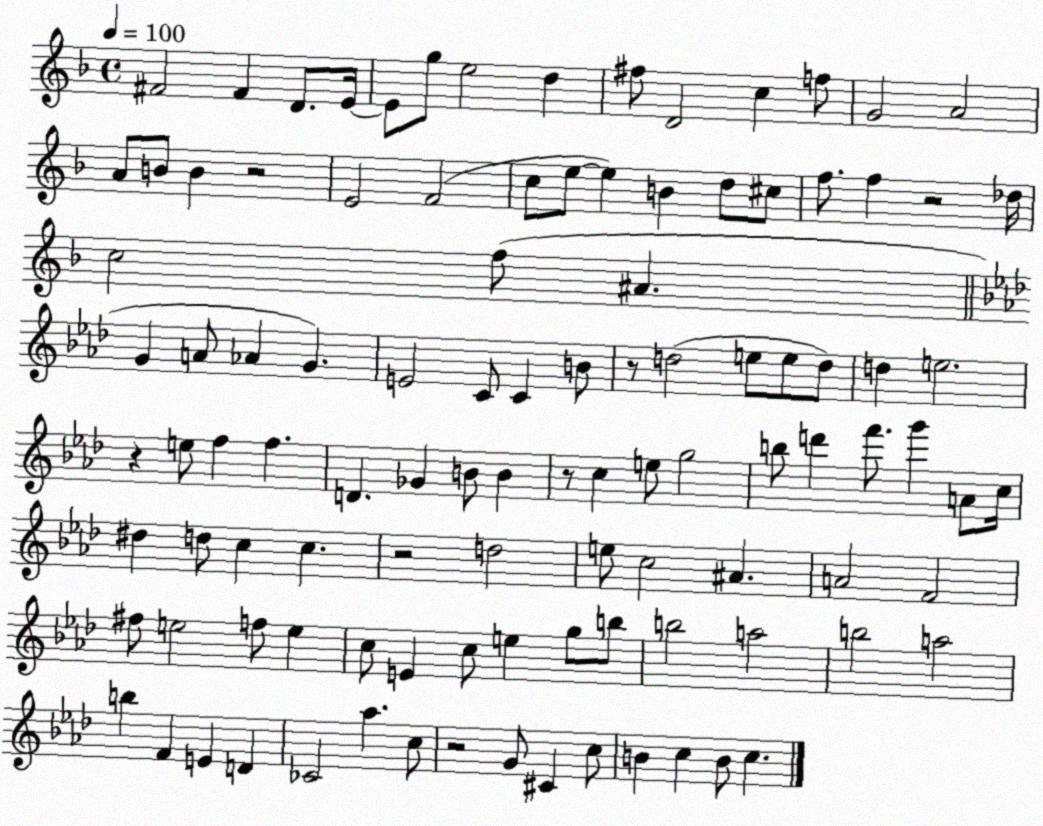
X:1
T:
M:C
L:1/8
Q:1/4=100
K:F
^F4 ^F2 D3/2 E/2- | E g e4 d2 | ^f D4 c2 =f | G4 A4 |
A =B =B2 z4 | E4 (F4 | c e- e2) =B2 d ^c | f3/2 f2 z4 _d/2 |
c4 (f ^A3 ||
K:Ab
G2 =A _A2 G3) | =E4 C C2 =B | z (=d4 =e =e =d) | =d2 =e6 |
z2 =e f2 f3 | =D3 _G2 =B =B2 | z c2 =e g4 | =b =d'2 f'3/2 g'2 =A c/2 |
^d2 =d c2 c3 | z4 =d4 | =e c4 ^A3 | =A4 F4 |
^f =e4 =f =e2 | c =E2 c =e2 g =b | =b4 =a4 | =b4 =a4 |
=b2 F2 =E2 =D2 | _C4 a3 =c | z4 G ^C2 =c | =B2 c2 =B c3 |]